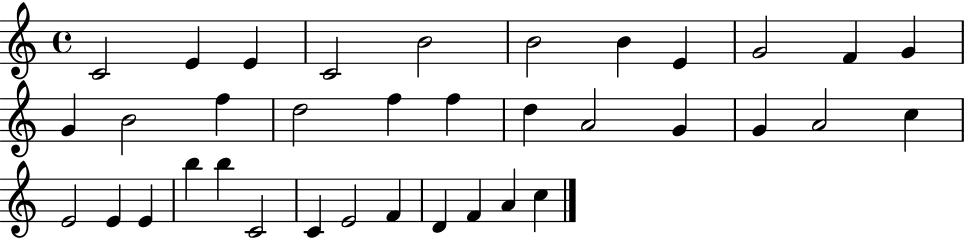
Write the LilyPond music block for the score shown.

{
  \clef treble
  \time 4/4
  \defaultTimeSignature
  \key c \major
  c'2 e'4 e'4 | c'2 b'2 | b'2 b'4 e'4 | g'2 f'4 g'4 | \break g'4 b'2 f''4 | d''2 f''4 f''4 | d''4 a'2 g'4 | g'4 a'2 c''4 | \break e'2 e'4 e'4 | b''4 b''4 c'2 | c'4 e'2 f'4 | d'4 f'4 a'4 c''4 | \break \bar "|."
}